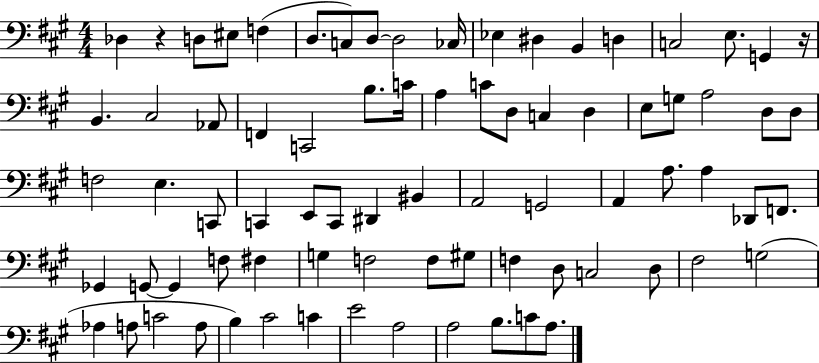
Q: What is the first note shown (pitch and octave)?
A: Db3